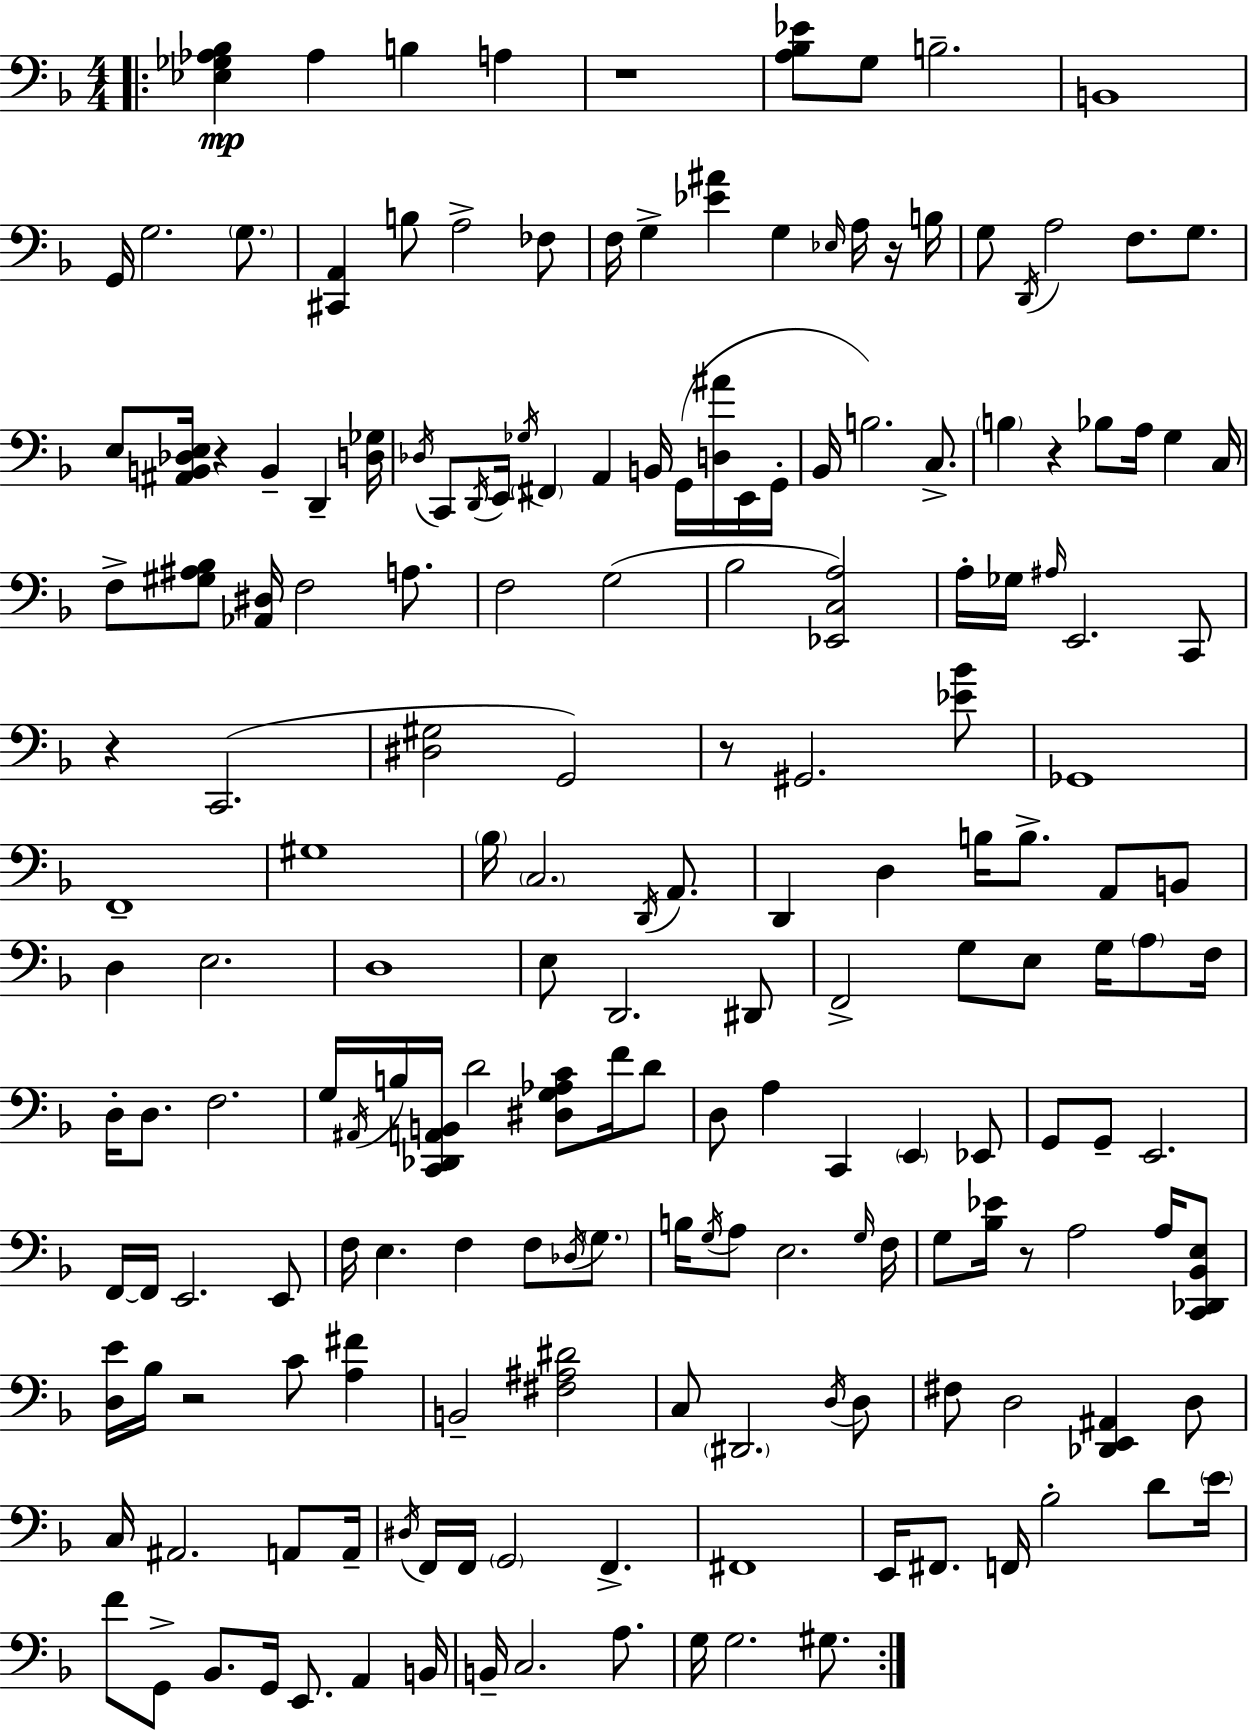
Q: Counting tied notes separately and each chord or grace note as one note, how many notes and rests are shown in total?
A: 187